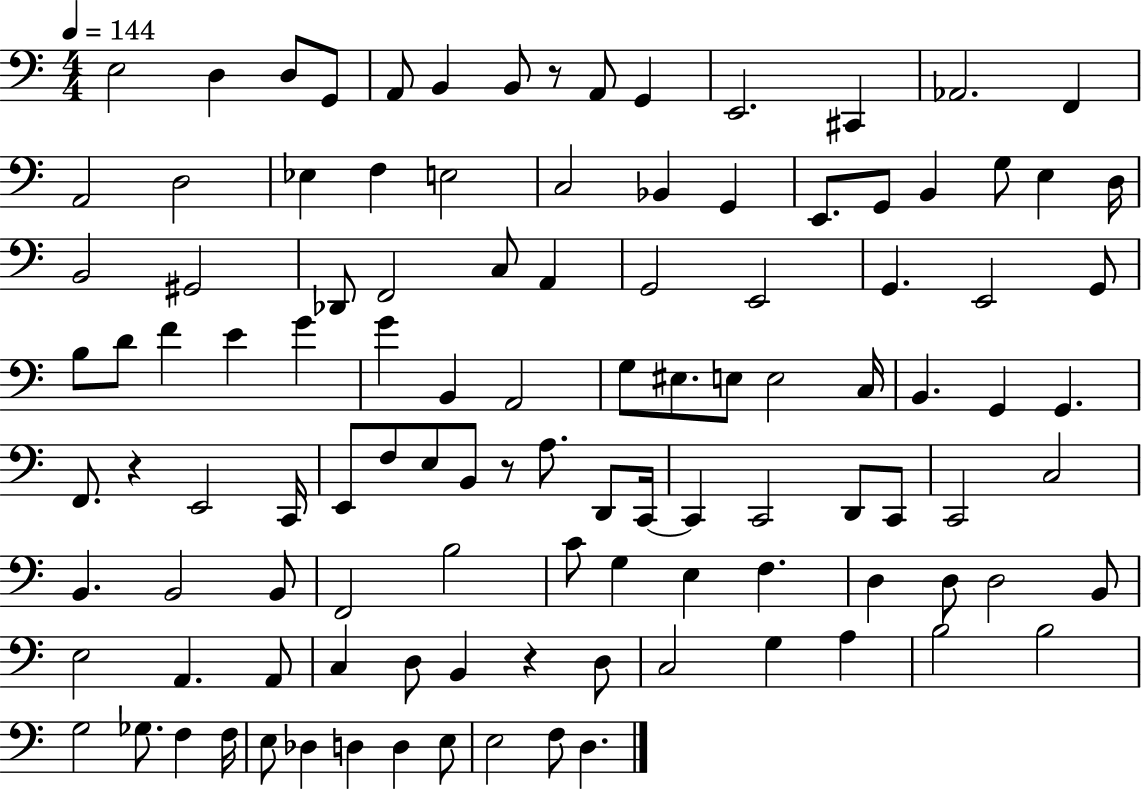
E3/h D3/q D3/e G2/e A2/e B2/q B2/e R/e A2/e G2/q E2/h. C#2/q Ab2/h. F2/q A2/h D3/h Eb3/q F3/q E3/h C3/h Bb2/q G2/q E2/e. G2/e B2/q G3/e E3/q D3/s B2/h G#2/h Db2/e F2/h C3/e A2/q G2/h E2/h G2/q. E2/h G2/e B3/e D4/e F4/q E4/q G4/q G4/q B2/q A2/h G3/e E#3/e. E3/e E3/h C3/s B2/q. G2/q G2/q. F2/e. R/q E2/h C2/s E2/e F3/e E3/e B2/e R/e A3/e. D2/e C2/s C2/q C2/h D2/e C2/e C2/h C3/h B2/q. B2/h B2/e F2/h B3/h C4/e G3/q E3/q F3/q. D3/q D3/e D3/h B2/e E3/h A2/q. A2/e C3/q D3/e B2/q R/q D3/e C3/h G3/q A3/q B3/h B3/h G3/h Gb3/e. F3/q F3/s E3/e Db3/q D3/q D3/q E3/e E3/h F3/e D3/q.